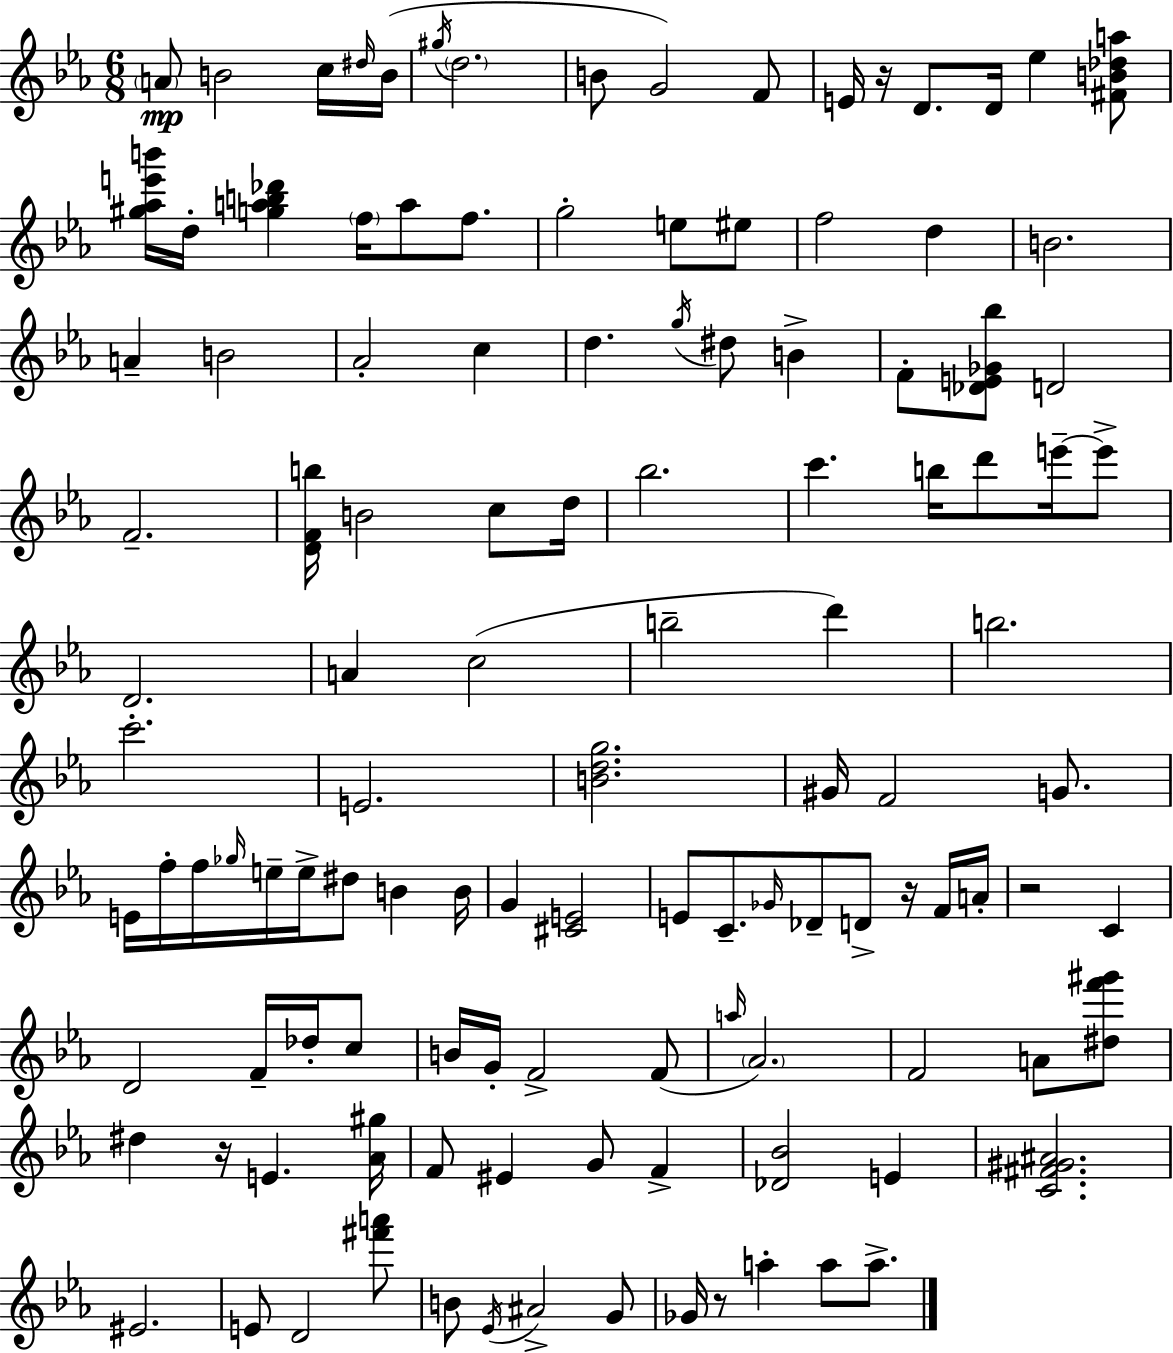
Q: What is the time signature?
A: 6/8